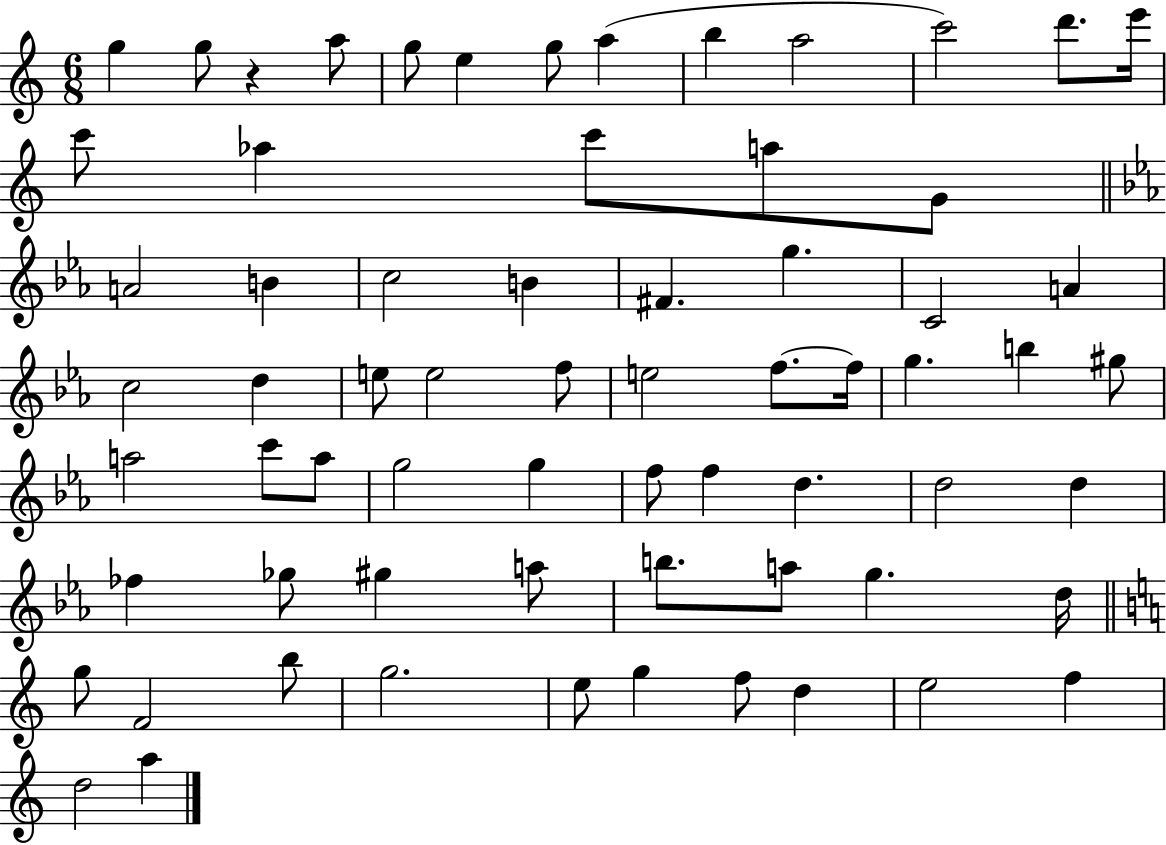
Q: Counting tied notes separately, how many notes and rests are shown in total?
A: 67